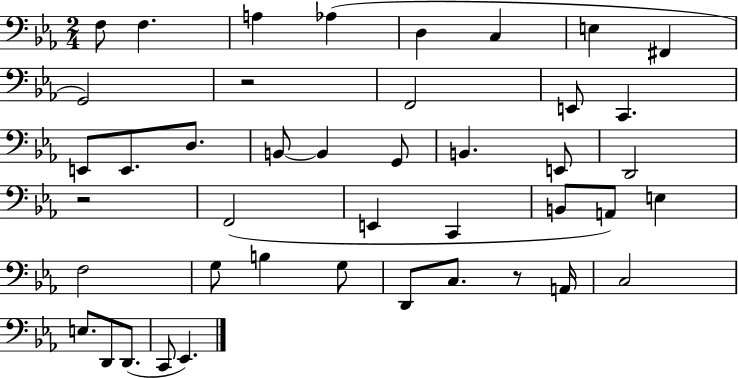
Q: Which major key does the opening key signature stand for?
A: Eb major